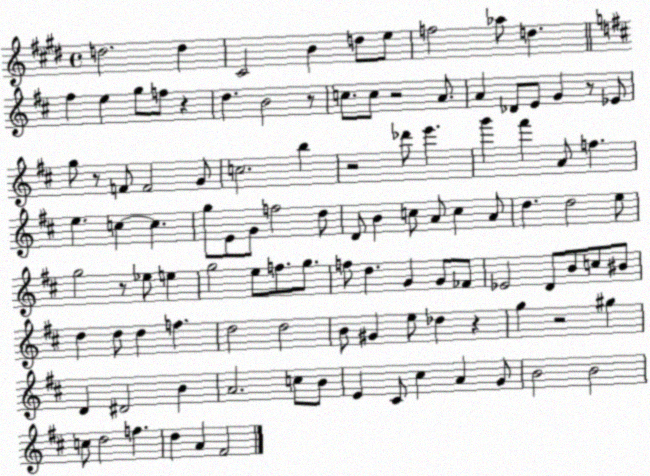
X:1
T:
M:C
L:1/8
K:E
=d6 =d2 | C4 B2 =d e | =f4 _a =d3 ||
K:D
f2 e2 g =f z2 | d3 B4 z | =c3/2 =c z4 A3/2 | A2 _D E G2 z _E |
g z =F =F4 G | =c6 b2 | z4 _d' e'3 | g'2 f'2 A =f3 |
e3 =c2- =c3 | g E G =f4 d | D B2 =c A =c2 A | d3 d4 e |
g4 z _e =e2 | g4 e =f3/2 g3/2 | =f d3 G2 G _F | _E4 D B =c ^B |
d2 d d2 =f3 | d4 d4 | B ^G2 e _d2 z2 | g2 z4 ^g2 |
D2 ^D4 B2 | A6 =c B | E2 C c2 A2 G | B4 B4 |
=c d4 =f3 | d2 A2 F4 |]